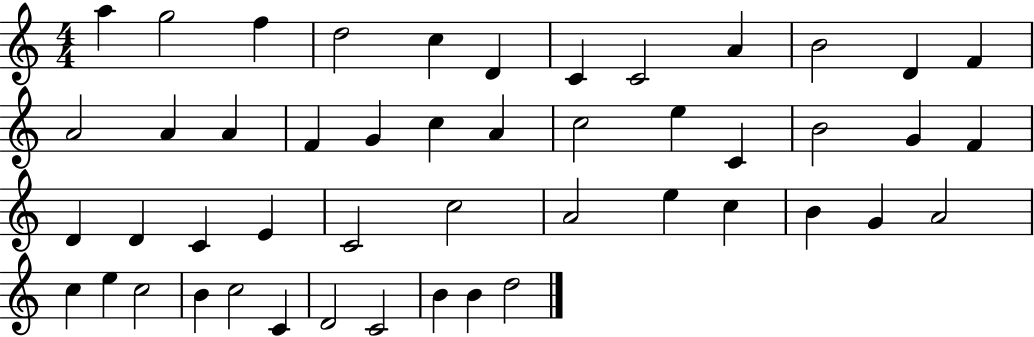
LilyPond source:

{
  \clef treble
  \numericTimeSignature
  \time 4/4
  \key c \major
  a''4 g''2 f''4 | d''2 c''4 d'4 | c'4 c'2 a'4 | b'2 d'4 f'4 | \break a'2 a'4 a'4 | f'4 g'4 c''4 a'4 | c''2 e''4 c'4 | b'2 g'4 f'4 | \break d'4 d'4 c'4 e'4 | c'2 c''2 | a'2 e''4 c''4 | b'4 g'4 a'2 | \break c''4 e''4 c''2 | b'4 c''2 c'4 | d'2 c'2 | b'4 b'4 d''2 | \break \bar "|."
}